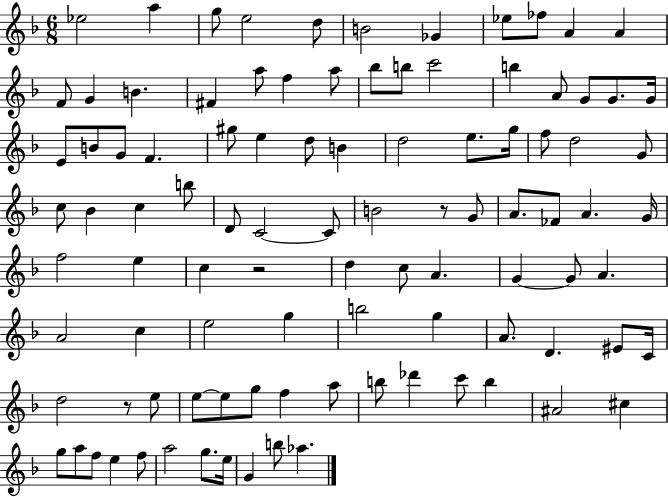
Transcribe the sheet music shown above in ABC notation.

X:1
T:
M:6/8
L:1/8
K:F
_e4 a2 | g e4 d | =B4 _G2 | _e _f A2 A2 |
F G2 =B3 | ^F2 a =f2 a | b =b c'4 | =b2 A G G3/2 G/2 |
E =B G F3 | ^g e2 d =B2 | d4 e3/2 g/2 | f d4 G |
c B2 c2 =b | D C4- C | =B4 z G | A3/2 _F A3 G/2 |
f4 e2 | c2 z4 | d2 c A3 | G2- G A3 |
A4 c2 | e4 g2 | =b4 g2 | A3/2 D3 ^E C/2 |
d4 z e | e- e g f2 a | =b _d'2 c' =b2 | ^A4 ^c2 |
g a f e2 f | a4 g3/2 e/2 | G2 =b _a3 |]